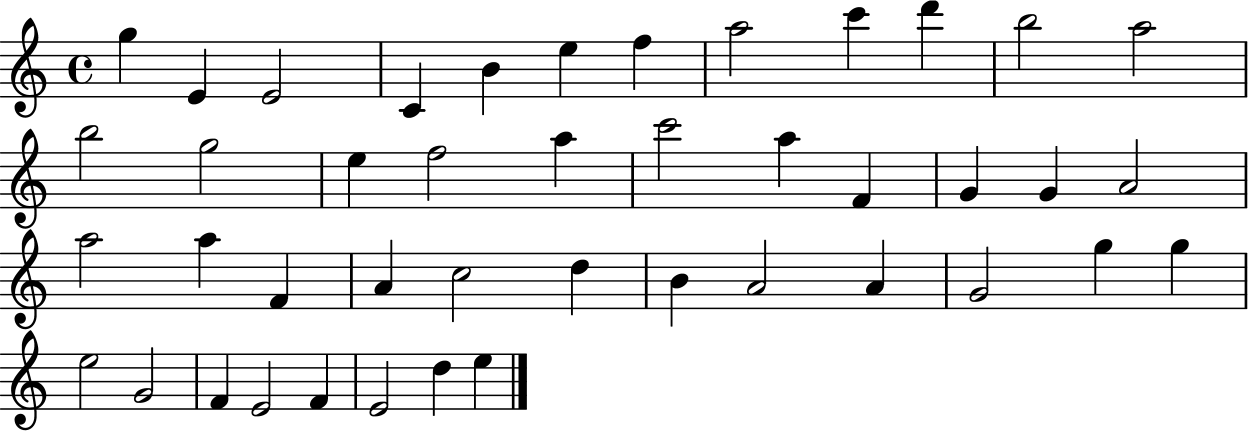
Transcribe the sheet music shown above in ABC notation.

X:1
T:
M:C
L:1/8
K:C
g2 E2 E4 | C2 B2 e2 f2 | a4 c'2 d'2 | b4 a4 |
b4 g4 | e2 f4 a2 | c'4 a2 F2 | G2 G2 A4 |
a4 a2 F2 | A2 c4 d2 | B2 A4 A2 | G4 g2 g2 |
e4 G4 | F2 E4 F2 | E4 d2 e2 |]